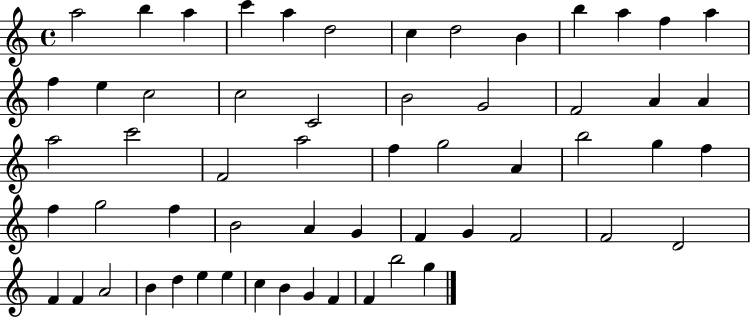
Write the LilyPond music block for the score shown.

{
  \clef treble
  \time 4/4
  \defaultTimeSignature
  \key c \major
  a''2 b''4 a''4 | c'''4 a''4 d''2 | c''4 d''2 b'4 | b''4 a''4 f''4 a''4 | \break f''4 e''4 c''2 | c''2 c'2 | b'2 g'2 | f'2 a'4 a'4 | \break a''2 c'''2 | f'2 a''2 | f''4 g''2 a'4 | b''2 g''4 f''4 | \break f''4 g''2 f''4 | b'2 a'4 g'4 | f'4 g'4 f'2 | f'2 d'2 | \break f'4 f'4 a'2 | b'4 d''4 e''4 e''4 | c''4 b'4 g'4 f'4 | f'4 b''2 g''4 | \break \bar "|."
}